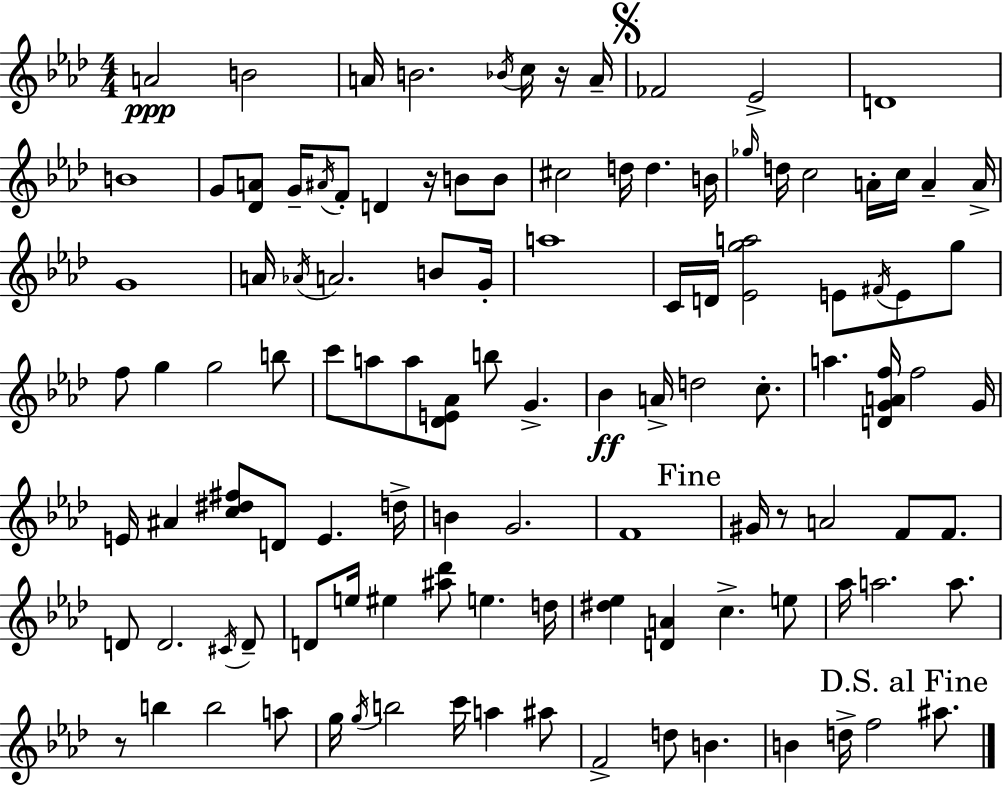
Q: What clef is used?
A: treble